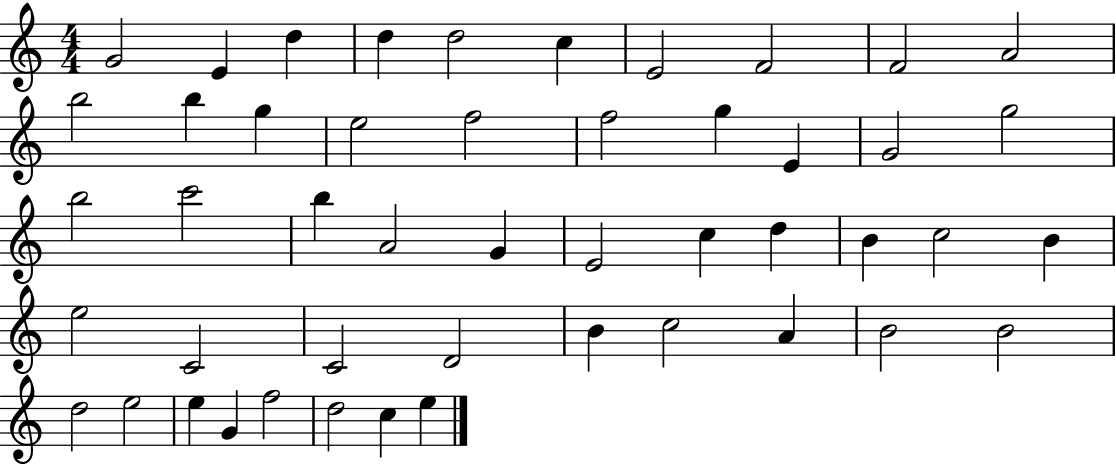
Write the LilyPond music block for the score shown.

{
  \clef treble
  \numericTimeSignature
  \time 4/4
  \key c \major
  g'2 e'4 d''4 | d''4 d''2 c''4 | e'2 f'2 | f'2 a'2 | \break b''2 b''4 g''4 | e''2 f''2 | f''2 g''4 e'4 | g'2 g''2 | \break b''2 c'''2 | b''4 a'2 g'4 | e'2 c''4 d''4 | b'4 c''2 b'4 | \break e''2 c'2 | c'2 d'2 | b'4 c''2 a'4 | b'2 b'2 | \break d''2 e''2 | e''4 g'4 f''2 | d''2 c''4 e''4 | \bar "|."
}